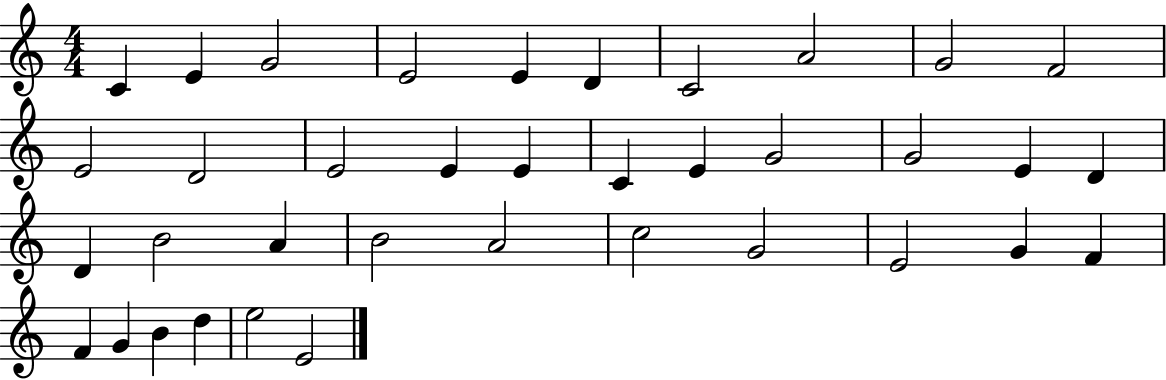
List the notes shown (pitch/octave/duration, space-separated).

C4/q E4/q G4/h E4/h E4/q D4/q C4/h A4/h G4/h F4/h E4/h D4/h E4/h E4/q E4/q C4/q E4/q G4/h G4/h E4/q D4/q D4/q B4/h A4/q B4/h A4/h C5/h G4/h E4/h G4/q F4/q F4/q G4/q B4/q D5/q E5/h E4/h